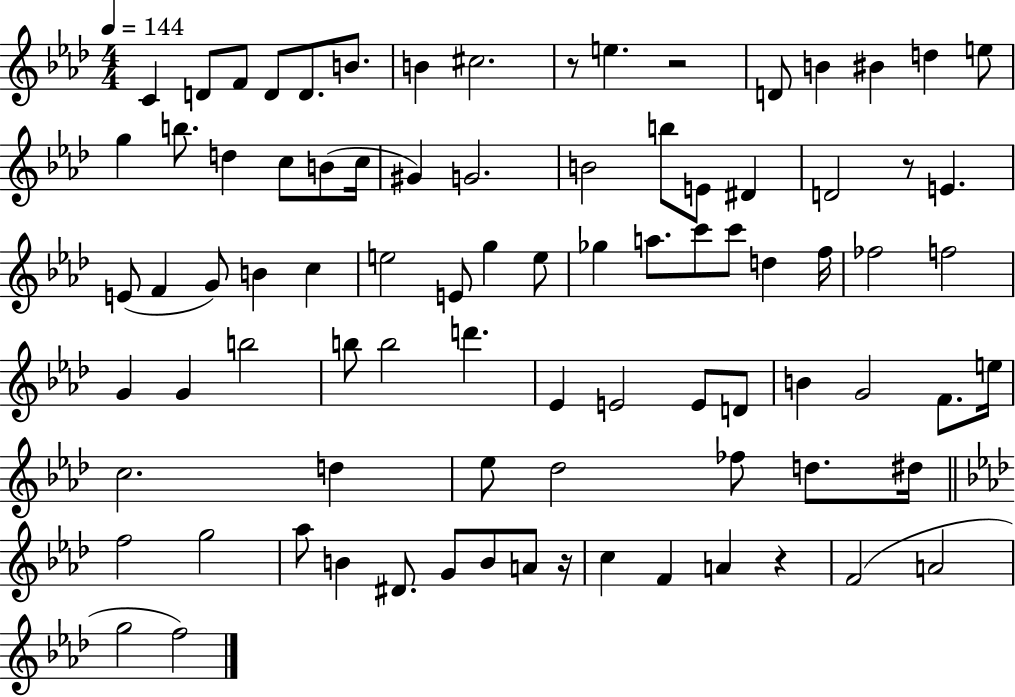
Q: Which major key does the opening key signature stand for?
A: Ab major